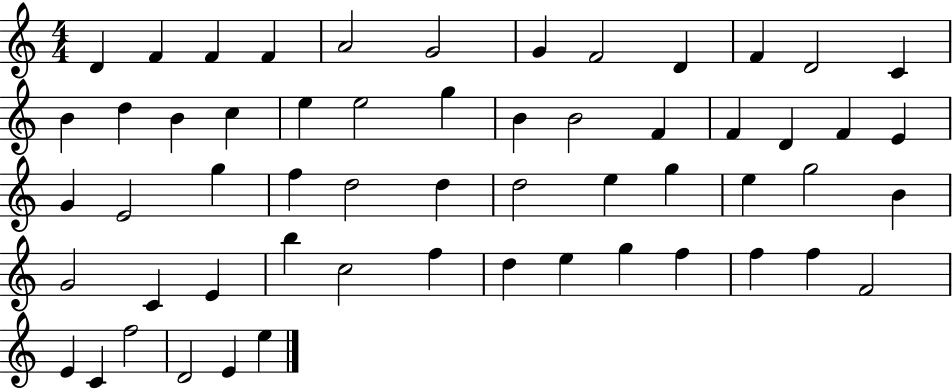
{
  \clef treble
  \numericTimeSignature
  \time 4/4
  \key c \major
  d'4 f'4 f'4 f'4 | a'2 g'2 | g'4 f'2 d'4 | f'4 d'2 c'4 | \break b'4 d''4 b'4 c''4 | e''4 e''2 g''4 | b'4 b'2 f'4 | f'4 d'4 f'4 e'4 | \break g'4 e'2 g''4 | f''4 d''2 d''4 | d''2 e''4 g''4 | e''4 g''2 b'4 | \break g'2 c'4 e'4 | b''4 c''2 f''4 | d''4 e''4 g''4 f''4 | f''4 f''4 f'2 | \break e'4 c'4 f''2 | d'2 e'4 e''4 | \bar "|."
}